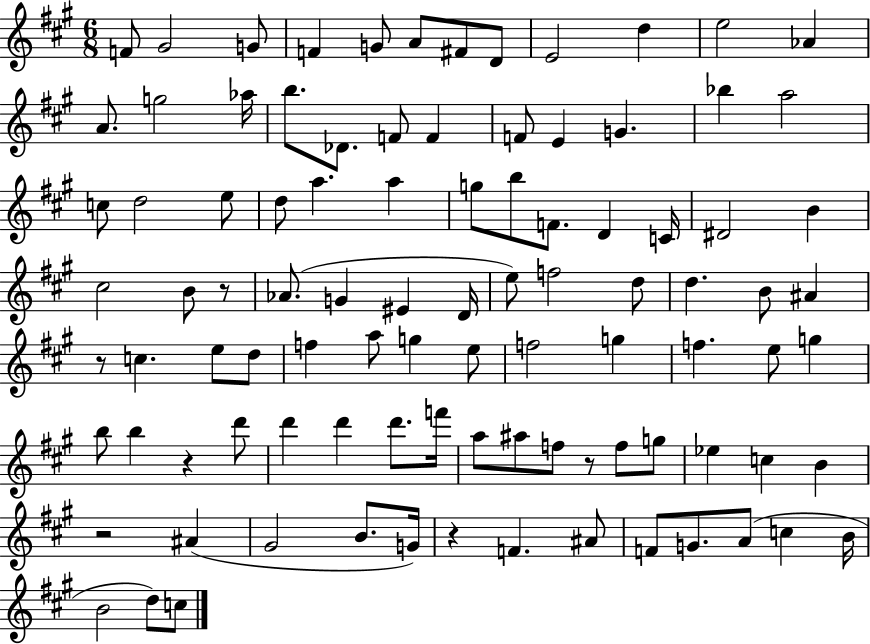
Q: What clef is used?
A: treble